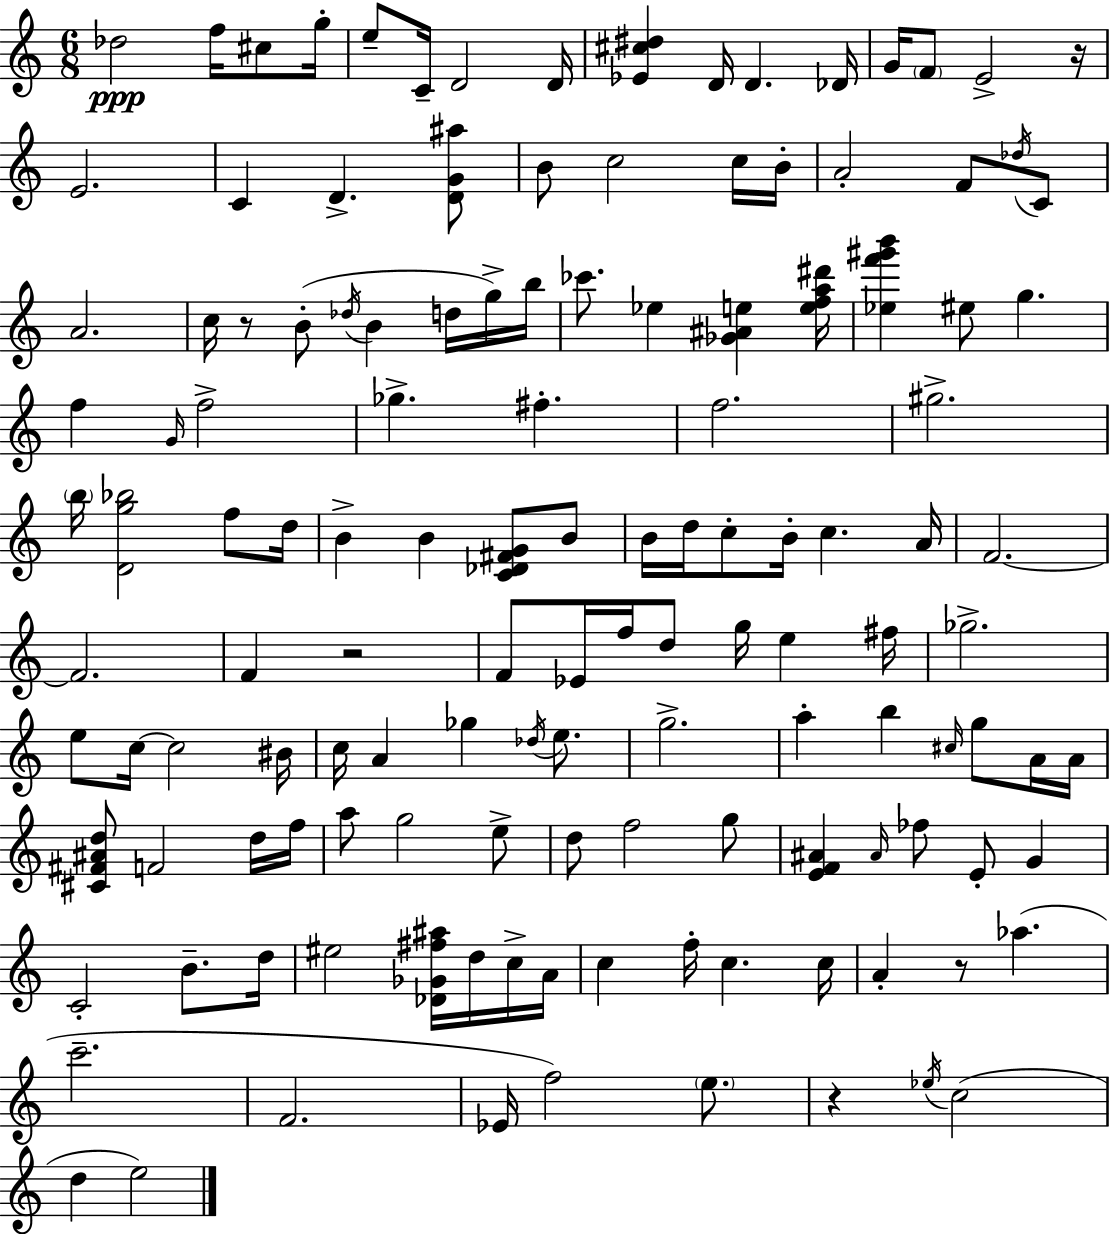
{
  \clef treble
  \numericTimeSignature
  \time 6/8
  \key c \major
  des''2\ppp f''16 cis''8 g''16-. | e''8-- c'16-- d'2 d'16 | <ees' cis'' dis''>4 d'16 d'4. des'16 | g'16 \parenthesize f'8 e'2-> r16 | \break e'2. | c'4 d'4.-> <d' g' ais''>8 | b'8 c''2 c''16 b'16-. | a'2-. f'8 \acciaccatura { des''16 } c'8 | \break a'2. | c''16 r8 b'8-.( \acciaccatura { des''16 } b'4 d''16 g''16->) b''16 | ces'''8. ees''4 <ges' ais' e''>4 <e'' f'' a'' dis'''>16 | <ees'' f''' gis''' b'''>4 eis''8 g''4. | \break f''4 \grace { g'16 } f''2-> | ges''4.-> fis''4.-. | f''2. | gis''2.-> | \break \parenthesize b''16 <d' g'' bes''>2 f''8 d''16 | b'4-> b'4 <c' des' fis' g'>8 b'8 | b'16 d''16 c''8-. b'16-. c''4. a'16 | f'2.~ | \break f'2. | f'4 r2 | f'8 ees'16 f''16 d''8 g''16 e''4 fis''16 | ges''2.-> | \break e''8 c''16~ c''2 bis'16 | c''16 a'4 ges''4 \acciaccatura { des''16 } e''8. | g''2.-> | a''4-. b''4 \grace { cis''16 } g''8 a'16 a'16 | \break <cis' fis' ais' d''>8 f'2 d''16 f''16 | a''8 g''2 e''8-> | d''8 f''2 g''8 | <e' f' ais'>4 \grace { ais'16 } fes''8 e'8-. g'4 | \break c'2-. b'8.-- d''16 | eis''2 <des' ges' fis'' ais''>16 d''16 c''16-> a'16 | c''4 f''16-. c''4. c''16 | a'4-. r8 aes''4.( | \break c'''2.-- | f'2. | ees'16 f''2) \parenthesize e''8. | r4 \acciaccatura { ees''16 }( c''2 | \break d''4 e''2) | \bar "|."
}